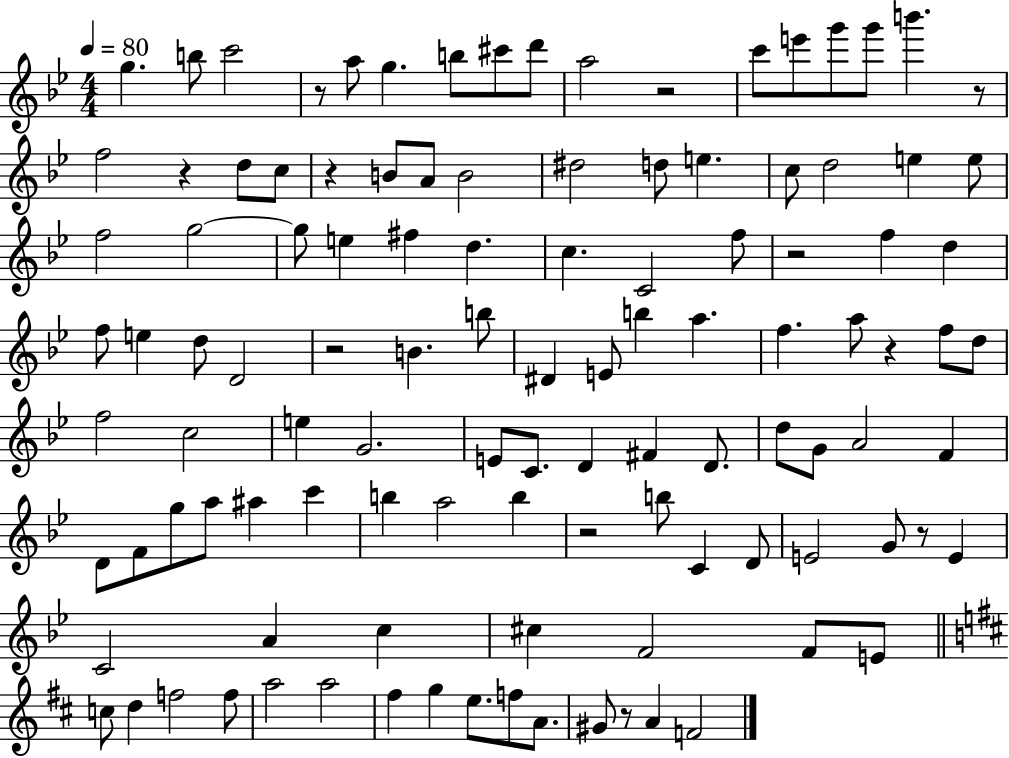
{
  \clef treble
  \numericTimeSignature
  \time 4/4
  \key bes \major
  \tempo 4 = 80
  g''4. b''8 c'''2 | r8 a''8 g''4. b''8 cis'''8 d'''8 | a''2 r2 | c'''8 e'''8 g'''8 g'''8 b'''4. r8 | \break f''2 r4 d''8 c''8 | r4 b'8 a'8 b'2 | dis''2 d''8 e''4. | c''8 d''2 e''4 e''8 | \break f''2 g''2~ | g''8 e''4 fis''4 d''4. | c''4. c'2 f''8 | r2 f''4 d''4 | \break f''8 e''4 d''8 d'2 | r2 b'4. b''8 | dis'4 e'8 b''4 a''4. | f''4. a''8 r4 f''8 d''8 | \break f''2 c''2 | e''4 g'2. | e'8 c'8. d'4 fis'4 d'8. | d''8 g'8 a'2 f'4 | \break d'8 f'8 g''8 a''8 ais''4 c'''4 | b''4 a''2 b''4 | r2 b''8 c'4 d'8 | e'2 g'8 r8 e'4 | \break c'2 a'4 c''4 | cis''4 f'2 f'8 e'8 | \bar "||" \break \key b \minor c''8 d''4 f''2 f''8 | a''2 a''2 | fis''4 g''4 e''8. f''8 a'8. | gis'8 r8 a'4 f'2 | \break \bar "|."
}